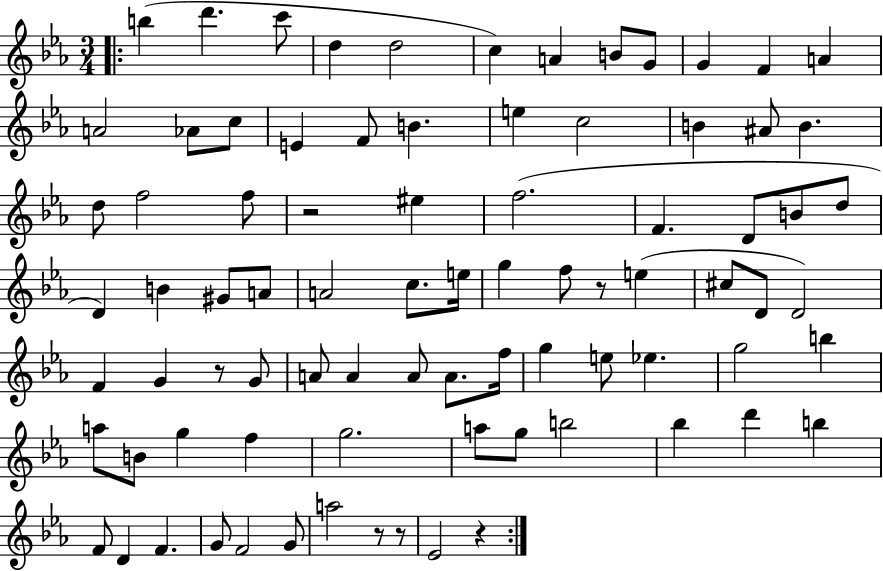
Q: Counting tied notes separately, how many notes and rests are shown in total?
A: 83